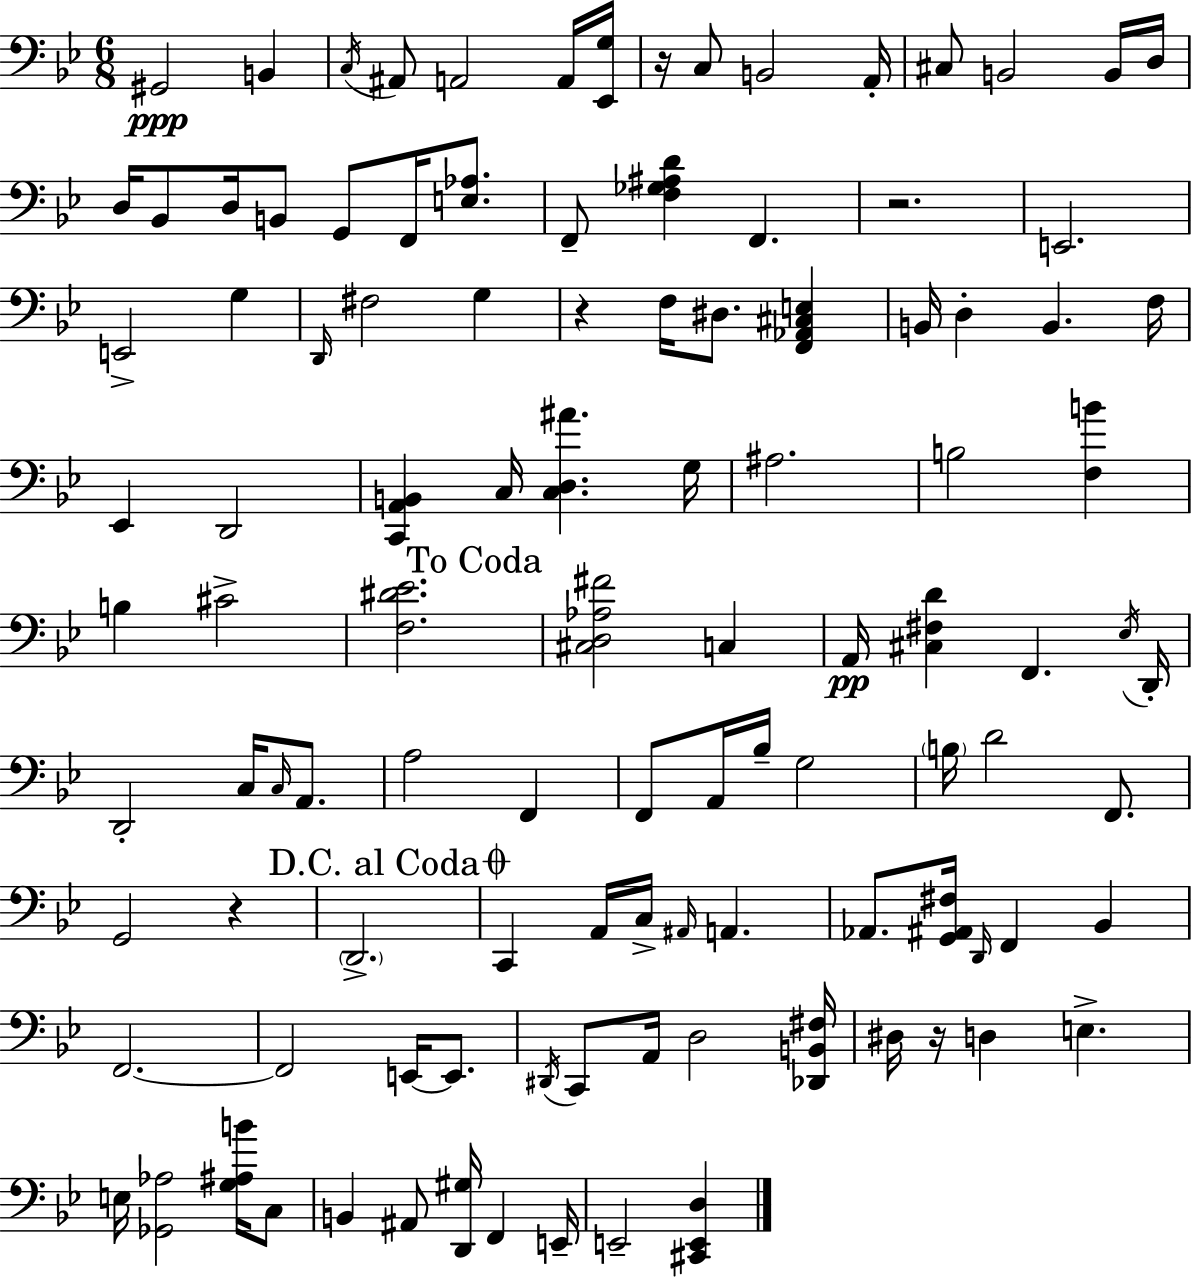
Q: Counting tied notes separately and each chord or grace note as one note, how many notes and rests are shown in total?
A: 109